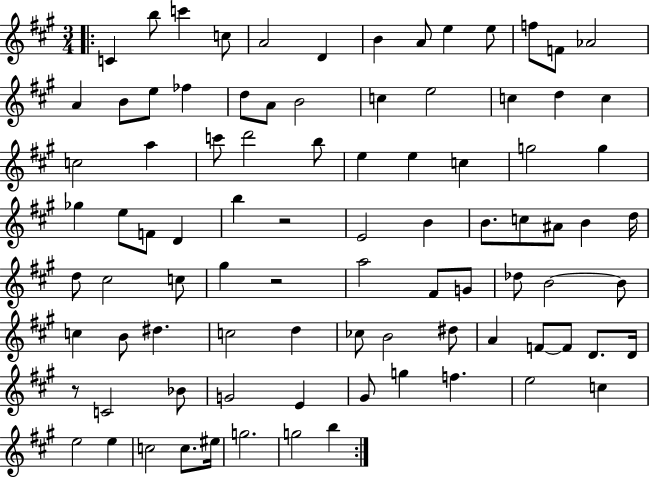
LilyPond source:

{
  \clef treble
  \numericTimeSignature
  \time 3/4
  \key a \major
  \repeat volta 2 { \bar ".|:" c'4 b''8 c'''4 c''8 | a'2 d'4 | b'4 a'8 e''4 e''8 | f''8 f'8 aes'2 | \break a'4 b'8 e''8 fes''4 | d''8 a'8 b'2 | c''4 e''2 | c''4 d''4 c''4 | \break c''2 a''4 | c'''8 d'''2 b''8 | e''4 e''4 c''4 | g''2 g''4 | \break ges''4 e''8 f'8 d'4 | b''4 r2 | e'2 b'4 | b'8. c''8 ais'8 b'4 d''16 | \break d''8 cis''2 c''8 | gis''4 r2 | a''2 fis'8 g'8 | des''8 b'2~ b'8 | \break c''4 b'8 dis''4. | c''2 d''4 | ces''8 b'2 dis''8 | a'4 f'8~ f'8 d'8. d'16 | \break r8 c'2 bes'8 | g'2 e'4 | gis'8 g''4 f''4. | e''2 c''4 | \break e''2 e''4 | c''2 c''8. eis''16 | g''2. | g''2 b''4 | \break }
}